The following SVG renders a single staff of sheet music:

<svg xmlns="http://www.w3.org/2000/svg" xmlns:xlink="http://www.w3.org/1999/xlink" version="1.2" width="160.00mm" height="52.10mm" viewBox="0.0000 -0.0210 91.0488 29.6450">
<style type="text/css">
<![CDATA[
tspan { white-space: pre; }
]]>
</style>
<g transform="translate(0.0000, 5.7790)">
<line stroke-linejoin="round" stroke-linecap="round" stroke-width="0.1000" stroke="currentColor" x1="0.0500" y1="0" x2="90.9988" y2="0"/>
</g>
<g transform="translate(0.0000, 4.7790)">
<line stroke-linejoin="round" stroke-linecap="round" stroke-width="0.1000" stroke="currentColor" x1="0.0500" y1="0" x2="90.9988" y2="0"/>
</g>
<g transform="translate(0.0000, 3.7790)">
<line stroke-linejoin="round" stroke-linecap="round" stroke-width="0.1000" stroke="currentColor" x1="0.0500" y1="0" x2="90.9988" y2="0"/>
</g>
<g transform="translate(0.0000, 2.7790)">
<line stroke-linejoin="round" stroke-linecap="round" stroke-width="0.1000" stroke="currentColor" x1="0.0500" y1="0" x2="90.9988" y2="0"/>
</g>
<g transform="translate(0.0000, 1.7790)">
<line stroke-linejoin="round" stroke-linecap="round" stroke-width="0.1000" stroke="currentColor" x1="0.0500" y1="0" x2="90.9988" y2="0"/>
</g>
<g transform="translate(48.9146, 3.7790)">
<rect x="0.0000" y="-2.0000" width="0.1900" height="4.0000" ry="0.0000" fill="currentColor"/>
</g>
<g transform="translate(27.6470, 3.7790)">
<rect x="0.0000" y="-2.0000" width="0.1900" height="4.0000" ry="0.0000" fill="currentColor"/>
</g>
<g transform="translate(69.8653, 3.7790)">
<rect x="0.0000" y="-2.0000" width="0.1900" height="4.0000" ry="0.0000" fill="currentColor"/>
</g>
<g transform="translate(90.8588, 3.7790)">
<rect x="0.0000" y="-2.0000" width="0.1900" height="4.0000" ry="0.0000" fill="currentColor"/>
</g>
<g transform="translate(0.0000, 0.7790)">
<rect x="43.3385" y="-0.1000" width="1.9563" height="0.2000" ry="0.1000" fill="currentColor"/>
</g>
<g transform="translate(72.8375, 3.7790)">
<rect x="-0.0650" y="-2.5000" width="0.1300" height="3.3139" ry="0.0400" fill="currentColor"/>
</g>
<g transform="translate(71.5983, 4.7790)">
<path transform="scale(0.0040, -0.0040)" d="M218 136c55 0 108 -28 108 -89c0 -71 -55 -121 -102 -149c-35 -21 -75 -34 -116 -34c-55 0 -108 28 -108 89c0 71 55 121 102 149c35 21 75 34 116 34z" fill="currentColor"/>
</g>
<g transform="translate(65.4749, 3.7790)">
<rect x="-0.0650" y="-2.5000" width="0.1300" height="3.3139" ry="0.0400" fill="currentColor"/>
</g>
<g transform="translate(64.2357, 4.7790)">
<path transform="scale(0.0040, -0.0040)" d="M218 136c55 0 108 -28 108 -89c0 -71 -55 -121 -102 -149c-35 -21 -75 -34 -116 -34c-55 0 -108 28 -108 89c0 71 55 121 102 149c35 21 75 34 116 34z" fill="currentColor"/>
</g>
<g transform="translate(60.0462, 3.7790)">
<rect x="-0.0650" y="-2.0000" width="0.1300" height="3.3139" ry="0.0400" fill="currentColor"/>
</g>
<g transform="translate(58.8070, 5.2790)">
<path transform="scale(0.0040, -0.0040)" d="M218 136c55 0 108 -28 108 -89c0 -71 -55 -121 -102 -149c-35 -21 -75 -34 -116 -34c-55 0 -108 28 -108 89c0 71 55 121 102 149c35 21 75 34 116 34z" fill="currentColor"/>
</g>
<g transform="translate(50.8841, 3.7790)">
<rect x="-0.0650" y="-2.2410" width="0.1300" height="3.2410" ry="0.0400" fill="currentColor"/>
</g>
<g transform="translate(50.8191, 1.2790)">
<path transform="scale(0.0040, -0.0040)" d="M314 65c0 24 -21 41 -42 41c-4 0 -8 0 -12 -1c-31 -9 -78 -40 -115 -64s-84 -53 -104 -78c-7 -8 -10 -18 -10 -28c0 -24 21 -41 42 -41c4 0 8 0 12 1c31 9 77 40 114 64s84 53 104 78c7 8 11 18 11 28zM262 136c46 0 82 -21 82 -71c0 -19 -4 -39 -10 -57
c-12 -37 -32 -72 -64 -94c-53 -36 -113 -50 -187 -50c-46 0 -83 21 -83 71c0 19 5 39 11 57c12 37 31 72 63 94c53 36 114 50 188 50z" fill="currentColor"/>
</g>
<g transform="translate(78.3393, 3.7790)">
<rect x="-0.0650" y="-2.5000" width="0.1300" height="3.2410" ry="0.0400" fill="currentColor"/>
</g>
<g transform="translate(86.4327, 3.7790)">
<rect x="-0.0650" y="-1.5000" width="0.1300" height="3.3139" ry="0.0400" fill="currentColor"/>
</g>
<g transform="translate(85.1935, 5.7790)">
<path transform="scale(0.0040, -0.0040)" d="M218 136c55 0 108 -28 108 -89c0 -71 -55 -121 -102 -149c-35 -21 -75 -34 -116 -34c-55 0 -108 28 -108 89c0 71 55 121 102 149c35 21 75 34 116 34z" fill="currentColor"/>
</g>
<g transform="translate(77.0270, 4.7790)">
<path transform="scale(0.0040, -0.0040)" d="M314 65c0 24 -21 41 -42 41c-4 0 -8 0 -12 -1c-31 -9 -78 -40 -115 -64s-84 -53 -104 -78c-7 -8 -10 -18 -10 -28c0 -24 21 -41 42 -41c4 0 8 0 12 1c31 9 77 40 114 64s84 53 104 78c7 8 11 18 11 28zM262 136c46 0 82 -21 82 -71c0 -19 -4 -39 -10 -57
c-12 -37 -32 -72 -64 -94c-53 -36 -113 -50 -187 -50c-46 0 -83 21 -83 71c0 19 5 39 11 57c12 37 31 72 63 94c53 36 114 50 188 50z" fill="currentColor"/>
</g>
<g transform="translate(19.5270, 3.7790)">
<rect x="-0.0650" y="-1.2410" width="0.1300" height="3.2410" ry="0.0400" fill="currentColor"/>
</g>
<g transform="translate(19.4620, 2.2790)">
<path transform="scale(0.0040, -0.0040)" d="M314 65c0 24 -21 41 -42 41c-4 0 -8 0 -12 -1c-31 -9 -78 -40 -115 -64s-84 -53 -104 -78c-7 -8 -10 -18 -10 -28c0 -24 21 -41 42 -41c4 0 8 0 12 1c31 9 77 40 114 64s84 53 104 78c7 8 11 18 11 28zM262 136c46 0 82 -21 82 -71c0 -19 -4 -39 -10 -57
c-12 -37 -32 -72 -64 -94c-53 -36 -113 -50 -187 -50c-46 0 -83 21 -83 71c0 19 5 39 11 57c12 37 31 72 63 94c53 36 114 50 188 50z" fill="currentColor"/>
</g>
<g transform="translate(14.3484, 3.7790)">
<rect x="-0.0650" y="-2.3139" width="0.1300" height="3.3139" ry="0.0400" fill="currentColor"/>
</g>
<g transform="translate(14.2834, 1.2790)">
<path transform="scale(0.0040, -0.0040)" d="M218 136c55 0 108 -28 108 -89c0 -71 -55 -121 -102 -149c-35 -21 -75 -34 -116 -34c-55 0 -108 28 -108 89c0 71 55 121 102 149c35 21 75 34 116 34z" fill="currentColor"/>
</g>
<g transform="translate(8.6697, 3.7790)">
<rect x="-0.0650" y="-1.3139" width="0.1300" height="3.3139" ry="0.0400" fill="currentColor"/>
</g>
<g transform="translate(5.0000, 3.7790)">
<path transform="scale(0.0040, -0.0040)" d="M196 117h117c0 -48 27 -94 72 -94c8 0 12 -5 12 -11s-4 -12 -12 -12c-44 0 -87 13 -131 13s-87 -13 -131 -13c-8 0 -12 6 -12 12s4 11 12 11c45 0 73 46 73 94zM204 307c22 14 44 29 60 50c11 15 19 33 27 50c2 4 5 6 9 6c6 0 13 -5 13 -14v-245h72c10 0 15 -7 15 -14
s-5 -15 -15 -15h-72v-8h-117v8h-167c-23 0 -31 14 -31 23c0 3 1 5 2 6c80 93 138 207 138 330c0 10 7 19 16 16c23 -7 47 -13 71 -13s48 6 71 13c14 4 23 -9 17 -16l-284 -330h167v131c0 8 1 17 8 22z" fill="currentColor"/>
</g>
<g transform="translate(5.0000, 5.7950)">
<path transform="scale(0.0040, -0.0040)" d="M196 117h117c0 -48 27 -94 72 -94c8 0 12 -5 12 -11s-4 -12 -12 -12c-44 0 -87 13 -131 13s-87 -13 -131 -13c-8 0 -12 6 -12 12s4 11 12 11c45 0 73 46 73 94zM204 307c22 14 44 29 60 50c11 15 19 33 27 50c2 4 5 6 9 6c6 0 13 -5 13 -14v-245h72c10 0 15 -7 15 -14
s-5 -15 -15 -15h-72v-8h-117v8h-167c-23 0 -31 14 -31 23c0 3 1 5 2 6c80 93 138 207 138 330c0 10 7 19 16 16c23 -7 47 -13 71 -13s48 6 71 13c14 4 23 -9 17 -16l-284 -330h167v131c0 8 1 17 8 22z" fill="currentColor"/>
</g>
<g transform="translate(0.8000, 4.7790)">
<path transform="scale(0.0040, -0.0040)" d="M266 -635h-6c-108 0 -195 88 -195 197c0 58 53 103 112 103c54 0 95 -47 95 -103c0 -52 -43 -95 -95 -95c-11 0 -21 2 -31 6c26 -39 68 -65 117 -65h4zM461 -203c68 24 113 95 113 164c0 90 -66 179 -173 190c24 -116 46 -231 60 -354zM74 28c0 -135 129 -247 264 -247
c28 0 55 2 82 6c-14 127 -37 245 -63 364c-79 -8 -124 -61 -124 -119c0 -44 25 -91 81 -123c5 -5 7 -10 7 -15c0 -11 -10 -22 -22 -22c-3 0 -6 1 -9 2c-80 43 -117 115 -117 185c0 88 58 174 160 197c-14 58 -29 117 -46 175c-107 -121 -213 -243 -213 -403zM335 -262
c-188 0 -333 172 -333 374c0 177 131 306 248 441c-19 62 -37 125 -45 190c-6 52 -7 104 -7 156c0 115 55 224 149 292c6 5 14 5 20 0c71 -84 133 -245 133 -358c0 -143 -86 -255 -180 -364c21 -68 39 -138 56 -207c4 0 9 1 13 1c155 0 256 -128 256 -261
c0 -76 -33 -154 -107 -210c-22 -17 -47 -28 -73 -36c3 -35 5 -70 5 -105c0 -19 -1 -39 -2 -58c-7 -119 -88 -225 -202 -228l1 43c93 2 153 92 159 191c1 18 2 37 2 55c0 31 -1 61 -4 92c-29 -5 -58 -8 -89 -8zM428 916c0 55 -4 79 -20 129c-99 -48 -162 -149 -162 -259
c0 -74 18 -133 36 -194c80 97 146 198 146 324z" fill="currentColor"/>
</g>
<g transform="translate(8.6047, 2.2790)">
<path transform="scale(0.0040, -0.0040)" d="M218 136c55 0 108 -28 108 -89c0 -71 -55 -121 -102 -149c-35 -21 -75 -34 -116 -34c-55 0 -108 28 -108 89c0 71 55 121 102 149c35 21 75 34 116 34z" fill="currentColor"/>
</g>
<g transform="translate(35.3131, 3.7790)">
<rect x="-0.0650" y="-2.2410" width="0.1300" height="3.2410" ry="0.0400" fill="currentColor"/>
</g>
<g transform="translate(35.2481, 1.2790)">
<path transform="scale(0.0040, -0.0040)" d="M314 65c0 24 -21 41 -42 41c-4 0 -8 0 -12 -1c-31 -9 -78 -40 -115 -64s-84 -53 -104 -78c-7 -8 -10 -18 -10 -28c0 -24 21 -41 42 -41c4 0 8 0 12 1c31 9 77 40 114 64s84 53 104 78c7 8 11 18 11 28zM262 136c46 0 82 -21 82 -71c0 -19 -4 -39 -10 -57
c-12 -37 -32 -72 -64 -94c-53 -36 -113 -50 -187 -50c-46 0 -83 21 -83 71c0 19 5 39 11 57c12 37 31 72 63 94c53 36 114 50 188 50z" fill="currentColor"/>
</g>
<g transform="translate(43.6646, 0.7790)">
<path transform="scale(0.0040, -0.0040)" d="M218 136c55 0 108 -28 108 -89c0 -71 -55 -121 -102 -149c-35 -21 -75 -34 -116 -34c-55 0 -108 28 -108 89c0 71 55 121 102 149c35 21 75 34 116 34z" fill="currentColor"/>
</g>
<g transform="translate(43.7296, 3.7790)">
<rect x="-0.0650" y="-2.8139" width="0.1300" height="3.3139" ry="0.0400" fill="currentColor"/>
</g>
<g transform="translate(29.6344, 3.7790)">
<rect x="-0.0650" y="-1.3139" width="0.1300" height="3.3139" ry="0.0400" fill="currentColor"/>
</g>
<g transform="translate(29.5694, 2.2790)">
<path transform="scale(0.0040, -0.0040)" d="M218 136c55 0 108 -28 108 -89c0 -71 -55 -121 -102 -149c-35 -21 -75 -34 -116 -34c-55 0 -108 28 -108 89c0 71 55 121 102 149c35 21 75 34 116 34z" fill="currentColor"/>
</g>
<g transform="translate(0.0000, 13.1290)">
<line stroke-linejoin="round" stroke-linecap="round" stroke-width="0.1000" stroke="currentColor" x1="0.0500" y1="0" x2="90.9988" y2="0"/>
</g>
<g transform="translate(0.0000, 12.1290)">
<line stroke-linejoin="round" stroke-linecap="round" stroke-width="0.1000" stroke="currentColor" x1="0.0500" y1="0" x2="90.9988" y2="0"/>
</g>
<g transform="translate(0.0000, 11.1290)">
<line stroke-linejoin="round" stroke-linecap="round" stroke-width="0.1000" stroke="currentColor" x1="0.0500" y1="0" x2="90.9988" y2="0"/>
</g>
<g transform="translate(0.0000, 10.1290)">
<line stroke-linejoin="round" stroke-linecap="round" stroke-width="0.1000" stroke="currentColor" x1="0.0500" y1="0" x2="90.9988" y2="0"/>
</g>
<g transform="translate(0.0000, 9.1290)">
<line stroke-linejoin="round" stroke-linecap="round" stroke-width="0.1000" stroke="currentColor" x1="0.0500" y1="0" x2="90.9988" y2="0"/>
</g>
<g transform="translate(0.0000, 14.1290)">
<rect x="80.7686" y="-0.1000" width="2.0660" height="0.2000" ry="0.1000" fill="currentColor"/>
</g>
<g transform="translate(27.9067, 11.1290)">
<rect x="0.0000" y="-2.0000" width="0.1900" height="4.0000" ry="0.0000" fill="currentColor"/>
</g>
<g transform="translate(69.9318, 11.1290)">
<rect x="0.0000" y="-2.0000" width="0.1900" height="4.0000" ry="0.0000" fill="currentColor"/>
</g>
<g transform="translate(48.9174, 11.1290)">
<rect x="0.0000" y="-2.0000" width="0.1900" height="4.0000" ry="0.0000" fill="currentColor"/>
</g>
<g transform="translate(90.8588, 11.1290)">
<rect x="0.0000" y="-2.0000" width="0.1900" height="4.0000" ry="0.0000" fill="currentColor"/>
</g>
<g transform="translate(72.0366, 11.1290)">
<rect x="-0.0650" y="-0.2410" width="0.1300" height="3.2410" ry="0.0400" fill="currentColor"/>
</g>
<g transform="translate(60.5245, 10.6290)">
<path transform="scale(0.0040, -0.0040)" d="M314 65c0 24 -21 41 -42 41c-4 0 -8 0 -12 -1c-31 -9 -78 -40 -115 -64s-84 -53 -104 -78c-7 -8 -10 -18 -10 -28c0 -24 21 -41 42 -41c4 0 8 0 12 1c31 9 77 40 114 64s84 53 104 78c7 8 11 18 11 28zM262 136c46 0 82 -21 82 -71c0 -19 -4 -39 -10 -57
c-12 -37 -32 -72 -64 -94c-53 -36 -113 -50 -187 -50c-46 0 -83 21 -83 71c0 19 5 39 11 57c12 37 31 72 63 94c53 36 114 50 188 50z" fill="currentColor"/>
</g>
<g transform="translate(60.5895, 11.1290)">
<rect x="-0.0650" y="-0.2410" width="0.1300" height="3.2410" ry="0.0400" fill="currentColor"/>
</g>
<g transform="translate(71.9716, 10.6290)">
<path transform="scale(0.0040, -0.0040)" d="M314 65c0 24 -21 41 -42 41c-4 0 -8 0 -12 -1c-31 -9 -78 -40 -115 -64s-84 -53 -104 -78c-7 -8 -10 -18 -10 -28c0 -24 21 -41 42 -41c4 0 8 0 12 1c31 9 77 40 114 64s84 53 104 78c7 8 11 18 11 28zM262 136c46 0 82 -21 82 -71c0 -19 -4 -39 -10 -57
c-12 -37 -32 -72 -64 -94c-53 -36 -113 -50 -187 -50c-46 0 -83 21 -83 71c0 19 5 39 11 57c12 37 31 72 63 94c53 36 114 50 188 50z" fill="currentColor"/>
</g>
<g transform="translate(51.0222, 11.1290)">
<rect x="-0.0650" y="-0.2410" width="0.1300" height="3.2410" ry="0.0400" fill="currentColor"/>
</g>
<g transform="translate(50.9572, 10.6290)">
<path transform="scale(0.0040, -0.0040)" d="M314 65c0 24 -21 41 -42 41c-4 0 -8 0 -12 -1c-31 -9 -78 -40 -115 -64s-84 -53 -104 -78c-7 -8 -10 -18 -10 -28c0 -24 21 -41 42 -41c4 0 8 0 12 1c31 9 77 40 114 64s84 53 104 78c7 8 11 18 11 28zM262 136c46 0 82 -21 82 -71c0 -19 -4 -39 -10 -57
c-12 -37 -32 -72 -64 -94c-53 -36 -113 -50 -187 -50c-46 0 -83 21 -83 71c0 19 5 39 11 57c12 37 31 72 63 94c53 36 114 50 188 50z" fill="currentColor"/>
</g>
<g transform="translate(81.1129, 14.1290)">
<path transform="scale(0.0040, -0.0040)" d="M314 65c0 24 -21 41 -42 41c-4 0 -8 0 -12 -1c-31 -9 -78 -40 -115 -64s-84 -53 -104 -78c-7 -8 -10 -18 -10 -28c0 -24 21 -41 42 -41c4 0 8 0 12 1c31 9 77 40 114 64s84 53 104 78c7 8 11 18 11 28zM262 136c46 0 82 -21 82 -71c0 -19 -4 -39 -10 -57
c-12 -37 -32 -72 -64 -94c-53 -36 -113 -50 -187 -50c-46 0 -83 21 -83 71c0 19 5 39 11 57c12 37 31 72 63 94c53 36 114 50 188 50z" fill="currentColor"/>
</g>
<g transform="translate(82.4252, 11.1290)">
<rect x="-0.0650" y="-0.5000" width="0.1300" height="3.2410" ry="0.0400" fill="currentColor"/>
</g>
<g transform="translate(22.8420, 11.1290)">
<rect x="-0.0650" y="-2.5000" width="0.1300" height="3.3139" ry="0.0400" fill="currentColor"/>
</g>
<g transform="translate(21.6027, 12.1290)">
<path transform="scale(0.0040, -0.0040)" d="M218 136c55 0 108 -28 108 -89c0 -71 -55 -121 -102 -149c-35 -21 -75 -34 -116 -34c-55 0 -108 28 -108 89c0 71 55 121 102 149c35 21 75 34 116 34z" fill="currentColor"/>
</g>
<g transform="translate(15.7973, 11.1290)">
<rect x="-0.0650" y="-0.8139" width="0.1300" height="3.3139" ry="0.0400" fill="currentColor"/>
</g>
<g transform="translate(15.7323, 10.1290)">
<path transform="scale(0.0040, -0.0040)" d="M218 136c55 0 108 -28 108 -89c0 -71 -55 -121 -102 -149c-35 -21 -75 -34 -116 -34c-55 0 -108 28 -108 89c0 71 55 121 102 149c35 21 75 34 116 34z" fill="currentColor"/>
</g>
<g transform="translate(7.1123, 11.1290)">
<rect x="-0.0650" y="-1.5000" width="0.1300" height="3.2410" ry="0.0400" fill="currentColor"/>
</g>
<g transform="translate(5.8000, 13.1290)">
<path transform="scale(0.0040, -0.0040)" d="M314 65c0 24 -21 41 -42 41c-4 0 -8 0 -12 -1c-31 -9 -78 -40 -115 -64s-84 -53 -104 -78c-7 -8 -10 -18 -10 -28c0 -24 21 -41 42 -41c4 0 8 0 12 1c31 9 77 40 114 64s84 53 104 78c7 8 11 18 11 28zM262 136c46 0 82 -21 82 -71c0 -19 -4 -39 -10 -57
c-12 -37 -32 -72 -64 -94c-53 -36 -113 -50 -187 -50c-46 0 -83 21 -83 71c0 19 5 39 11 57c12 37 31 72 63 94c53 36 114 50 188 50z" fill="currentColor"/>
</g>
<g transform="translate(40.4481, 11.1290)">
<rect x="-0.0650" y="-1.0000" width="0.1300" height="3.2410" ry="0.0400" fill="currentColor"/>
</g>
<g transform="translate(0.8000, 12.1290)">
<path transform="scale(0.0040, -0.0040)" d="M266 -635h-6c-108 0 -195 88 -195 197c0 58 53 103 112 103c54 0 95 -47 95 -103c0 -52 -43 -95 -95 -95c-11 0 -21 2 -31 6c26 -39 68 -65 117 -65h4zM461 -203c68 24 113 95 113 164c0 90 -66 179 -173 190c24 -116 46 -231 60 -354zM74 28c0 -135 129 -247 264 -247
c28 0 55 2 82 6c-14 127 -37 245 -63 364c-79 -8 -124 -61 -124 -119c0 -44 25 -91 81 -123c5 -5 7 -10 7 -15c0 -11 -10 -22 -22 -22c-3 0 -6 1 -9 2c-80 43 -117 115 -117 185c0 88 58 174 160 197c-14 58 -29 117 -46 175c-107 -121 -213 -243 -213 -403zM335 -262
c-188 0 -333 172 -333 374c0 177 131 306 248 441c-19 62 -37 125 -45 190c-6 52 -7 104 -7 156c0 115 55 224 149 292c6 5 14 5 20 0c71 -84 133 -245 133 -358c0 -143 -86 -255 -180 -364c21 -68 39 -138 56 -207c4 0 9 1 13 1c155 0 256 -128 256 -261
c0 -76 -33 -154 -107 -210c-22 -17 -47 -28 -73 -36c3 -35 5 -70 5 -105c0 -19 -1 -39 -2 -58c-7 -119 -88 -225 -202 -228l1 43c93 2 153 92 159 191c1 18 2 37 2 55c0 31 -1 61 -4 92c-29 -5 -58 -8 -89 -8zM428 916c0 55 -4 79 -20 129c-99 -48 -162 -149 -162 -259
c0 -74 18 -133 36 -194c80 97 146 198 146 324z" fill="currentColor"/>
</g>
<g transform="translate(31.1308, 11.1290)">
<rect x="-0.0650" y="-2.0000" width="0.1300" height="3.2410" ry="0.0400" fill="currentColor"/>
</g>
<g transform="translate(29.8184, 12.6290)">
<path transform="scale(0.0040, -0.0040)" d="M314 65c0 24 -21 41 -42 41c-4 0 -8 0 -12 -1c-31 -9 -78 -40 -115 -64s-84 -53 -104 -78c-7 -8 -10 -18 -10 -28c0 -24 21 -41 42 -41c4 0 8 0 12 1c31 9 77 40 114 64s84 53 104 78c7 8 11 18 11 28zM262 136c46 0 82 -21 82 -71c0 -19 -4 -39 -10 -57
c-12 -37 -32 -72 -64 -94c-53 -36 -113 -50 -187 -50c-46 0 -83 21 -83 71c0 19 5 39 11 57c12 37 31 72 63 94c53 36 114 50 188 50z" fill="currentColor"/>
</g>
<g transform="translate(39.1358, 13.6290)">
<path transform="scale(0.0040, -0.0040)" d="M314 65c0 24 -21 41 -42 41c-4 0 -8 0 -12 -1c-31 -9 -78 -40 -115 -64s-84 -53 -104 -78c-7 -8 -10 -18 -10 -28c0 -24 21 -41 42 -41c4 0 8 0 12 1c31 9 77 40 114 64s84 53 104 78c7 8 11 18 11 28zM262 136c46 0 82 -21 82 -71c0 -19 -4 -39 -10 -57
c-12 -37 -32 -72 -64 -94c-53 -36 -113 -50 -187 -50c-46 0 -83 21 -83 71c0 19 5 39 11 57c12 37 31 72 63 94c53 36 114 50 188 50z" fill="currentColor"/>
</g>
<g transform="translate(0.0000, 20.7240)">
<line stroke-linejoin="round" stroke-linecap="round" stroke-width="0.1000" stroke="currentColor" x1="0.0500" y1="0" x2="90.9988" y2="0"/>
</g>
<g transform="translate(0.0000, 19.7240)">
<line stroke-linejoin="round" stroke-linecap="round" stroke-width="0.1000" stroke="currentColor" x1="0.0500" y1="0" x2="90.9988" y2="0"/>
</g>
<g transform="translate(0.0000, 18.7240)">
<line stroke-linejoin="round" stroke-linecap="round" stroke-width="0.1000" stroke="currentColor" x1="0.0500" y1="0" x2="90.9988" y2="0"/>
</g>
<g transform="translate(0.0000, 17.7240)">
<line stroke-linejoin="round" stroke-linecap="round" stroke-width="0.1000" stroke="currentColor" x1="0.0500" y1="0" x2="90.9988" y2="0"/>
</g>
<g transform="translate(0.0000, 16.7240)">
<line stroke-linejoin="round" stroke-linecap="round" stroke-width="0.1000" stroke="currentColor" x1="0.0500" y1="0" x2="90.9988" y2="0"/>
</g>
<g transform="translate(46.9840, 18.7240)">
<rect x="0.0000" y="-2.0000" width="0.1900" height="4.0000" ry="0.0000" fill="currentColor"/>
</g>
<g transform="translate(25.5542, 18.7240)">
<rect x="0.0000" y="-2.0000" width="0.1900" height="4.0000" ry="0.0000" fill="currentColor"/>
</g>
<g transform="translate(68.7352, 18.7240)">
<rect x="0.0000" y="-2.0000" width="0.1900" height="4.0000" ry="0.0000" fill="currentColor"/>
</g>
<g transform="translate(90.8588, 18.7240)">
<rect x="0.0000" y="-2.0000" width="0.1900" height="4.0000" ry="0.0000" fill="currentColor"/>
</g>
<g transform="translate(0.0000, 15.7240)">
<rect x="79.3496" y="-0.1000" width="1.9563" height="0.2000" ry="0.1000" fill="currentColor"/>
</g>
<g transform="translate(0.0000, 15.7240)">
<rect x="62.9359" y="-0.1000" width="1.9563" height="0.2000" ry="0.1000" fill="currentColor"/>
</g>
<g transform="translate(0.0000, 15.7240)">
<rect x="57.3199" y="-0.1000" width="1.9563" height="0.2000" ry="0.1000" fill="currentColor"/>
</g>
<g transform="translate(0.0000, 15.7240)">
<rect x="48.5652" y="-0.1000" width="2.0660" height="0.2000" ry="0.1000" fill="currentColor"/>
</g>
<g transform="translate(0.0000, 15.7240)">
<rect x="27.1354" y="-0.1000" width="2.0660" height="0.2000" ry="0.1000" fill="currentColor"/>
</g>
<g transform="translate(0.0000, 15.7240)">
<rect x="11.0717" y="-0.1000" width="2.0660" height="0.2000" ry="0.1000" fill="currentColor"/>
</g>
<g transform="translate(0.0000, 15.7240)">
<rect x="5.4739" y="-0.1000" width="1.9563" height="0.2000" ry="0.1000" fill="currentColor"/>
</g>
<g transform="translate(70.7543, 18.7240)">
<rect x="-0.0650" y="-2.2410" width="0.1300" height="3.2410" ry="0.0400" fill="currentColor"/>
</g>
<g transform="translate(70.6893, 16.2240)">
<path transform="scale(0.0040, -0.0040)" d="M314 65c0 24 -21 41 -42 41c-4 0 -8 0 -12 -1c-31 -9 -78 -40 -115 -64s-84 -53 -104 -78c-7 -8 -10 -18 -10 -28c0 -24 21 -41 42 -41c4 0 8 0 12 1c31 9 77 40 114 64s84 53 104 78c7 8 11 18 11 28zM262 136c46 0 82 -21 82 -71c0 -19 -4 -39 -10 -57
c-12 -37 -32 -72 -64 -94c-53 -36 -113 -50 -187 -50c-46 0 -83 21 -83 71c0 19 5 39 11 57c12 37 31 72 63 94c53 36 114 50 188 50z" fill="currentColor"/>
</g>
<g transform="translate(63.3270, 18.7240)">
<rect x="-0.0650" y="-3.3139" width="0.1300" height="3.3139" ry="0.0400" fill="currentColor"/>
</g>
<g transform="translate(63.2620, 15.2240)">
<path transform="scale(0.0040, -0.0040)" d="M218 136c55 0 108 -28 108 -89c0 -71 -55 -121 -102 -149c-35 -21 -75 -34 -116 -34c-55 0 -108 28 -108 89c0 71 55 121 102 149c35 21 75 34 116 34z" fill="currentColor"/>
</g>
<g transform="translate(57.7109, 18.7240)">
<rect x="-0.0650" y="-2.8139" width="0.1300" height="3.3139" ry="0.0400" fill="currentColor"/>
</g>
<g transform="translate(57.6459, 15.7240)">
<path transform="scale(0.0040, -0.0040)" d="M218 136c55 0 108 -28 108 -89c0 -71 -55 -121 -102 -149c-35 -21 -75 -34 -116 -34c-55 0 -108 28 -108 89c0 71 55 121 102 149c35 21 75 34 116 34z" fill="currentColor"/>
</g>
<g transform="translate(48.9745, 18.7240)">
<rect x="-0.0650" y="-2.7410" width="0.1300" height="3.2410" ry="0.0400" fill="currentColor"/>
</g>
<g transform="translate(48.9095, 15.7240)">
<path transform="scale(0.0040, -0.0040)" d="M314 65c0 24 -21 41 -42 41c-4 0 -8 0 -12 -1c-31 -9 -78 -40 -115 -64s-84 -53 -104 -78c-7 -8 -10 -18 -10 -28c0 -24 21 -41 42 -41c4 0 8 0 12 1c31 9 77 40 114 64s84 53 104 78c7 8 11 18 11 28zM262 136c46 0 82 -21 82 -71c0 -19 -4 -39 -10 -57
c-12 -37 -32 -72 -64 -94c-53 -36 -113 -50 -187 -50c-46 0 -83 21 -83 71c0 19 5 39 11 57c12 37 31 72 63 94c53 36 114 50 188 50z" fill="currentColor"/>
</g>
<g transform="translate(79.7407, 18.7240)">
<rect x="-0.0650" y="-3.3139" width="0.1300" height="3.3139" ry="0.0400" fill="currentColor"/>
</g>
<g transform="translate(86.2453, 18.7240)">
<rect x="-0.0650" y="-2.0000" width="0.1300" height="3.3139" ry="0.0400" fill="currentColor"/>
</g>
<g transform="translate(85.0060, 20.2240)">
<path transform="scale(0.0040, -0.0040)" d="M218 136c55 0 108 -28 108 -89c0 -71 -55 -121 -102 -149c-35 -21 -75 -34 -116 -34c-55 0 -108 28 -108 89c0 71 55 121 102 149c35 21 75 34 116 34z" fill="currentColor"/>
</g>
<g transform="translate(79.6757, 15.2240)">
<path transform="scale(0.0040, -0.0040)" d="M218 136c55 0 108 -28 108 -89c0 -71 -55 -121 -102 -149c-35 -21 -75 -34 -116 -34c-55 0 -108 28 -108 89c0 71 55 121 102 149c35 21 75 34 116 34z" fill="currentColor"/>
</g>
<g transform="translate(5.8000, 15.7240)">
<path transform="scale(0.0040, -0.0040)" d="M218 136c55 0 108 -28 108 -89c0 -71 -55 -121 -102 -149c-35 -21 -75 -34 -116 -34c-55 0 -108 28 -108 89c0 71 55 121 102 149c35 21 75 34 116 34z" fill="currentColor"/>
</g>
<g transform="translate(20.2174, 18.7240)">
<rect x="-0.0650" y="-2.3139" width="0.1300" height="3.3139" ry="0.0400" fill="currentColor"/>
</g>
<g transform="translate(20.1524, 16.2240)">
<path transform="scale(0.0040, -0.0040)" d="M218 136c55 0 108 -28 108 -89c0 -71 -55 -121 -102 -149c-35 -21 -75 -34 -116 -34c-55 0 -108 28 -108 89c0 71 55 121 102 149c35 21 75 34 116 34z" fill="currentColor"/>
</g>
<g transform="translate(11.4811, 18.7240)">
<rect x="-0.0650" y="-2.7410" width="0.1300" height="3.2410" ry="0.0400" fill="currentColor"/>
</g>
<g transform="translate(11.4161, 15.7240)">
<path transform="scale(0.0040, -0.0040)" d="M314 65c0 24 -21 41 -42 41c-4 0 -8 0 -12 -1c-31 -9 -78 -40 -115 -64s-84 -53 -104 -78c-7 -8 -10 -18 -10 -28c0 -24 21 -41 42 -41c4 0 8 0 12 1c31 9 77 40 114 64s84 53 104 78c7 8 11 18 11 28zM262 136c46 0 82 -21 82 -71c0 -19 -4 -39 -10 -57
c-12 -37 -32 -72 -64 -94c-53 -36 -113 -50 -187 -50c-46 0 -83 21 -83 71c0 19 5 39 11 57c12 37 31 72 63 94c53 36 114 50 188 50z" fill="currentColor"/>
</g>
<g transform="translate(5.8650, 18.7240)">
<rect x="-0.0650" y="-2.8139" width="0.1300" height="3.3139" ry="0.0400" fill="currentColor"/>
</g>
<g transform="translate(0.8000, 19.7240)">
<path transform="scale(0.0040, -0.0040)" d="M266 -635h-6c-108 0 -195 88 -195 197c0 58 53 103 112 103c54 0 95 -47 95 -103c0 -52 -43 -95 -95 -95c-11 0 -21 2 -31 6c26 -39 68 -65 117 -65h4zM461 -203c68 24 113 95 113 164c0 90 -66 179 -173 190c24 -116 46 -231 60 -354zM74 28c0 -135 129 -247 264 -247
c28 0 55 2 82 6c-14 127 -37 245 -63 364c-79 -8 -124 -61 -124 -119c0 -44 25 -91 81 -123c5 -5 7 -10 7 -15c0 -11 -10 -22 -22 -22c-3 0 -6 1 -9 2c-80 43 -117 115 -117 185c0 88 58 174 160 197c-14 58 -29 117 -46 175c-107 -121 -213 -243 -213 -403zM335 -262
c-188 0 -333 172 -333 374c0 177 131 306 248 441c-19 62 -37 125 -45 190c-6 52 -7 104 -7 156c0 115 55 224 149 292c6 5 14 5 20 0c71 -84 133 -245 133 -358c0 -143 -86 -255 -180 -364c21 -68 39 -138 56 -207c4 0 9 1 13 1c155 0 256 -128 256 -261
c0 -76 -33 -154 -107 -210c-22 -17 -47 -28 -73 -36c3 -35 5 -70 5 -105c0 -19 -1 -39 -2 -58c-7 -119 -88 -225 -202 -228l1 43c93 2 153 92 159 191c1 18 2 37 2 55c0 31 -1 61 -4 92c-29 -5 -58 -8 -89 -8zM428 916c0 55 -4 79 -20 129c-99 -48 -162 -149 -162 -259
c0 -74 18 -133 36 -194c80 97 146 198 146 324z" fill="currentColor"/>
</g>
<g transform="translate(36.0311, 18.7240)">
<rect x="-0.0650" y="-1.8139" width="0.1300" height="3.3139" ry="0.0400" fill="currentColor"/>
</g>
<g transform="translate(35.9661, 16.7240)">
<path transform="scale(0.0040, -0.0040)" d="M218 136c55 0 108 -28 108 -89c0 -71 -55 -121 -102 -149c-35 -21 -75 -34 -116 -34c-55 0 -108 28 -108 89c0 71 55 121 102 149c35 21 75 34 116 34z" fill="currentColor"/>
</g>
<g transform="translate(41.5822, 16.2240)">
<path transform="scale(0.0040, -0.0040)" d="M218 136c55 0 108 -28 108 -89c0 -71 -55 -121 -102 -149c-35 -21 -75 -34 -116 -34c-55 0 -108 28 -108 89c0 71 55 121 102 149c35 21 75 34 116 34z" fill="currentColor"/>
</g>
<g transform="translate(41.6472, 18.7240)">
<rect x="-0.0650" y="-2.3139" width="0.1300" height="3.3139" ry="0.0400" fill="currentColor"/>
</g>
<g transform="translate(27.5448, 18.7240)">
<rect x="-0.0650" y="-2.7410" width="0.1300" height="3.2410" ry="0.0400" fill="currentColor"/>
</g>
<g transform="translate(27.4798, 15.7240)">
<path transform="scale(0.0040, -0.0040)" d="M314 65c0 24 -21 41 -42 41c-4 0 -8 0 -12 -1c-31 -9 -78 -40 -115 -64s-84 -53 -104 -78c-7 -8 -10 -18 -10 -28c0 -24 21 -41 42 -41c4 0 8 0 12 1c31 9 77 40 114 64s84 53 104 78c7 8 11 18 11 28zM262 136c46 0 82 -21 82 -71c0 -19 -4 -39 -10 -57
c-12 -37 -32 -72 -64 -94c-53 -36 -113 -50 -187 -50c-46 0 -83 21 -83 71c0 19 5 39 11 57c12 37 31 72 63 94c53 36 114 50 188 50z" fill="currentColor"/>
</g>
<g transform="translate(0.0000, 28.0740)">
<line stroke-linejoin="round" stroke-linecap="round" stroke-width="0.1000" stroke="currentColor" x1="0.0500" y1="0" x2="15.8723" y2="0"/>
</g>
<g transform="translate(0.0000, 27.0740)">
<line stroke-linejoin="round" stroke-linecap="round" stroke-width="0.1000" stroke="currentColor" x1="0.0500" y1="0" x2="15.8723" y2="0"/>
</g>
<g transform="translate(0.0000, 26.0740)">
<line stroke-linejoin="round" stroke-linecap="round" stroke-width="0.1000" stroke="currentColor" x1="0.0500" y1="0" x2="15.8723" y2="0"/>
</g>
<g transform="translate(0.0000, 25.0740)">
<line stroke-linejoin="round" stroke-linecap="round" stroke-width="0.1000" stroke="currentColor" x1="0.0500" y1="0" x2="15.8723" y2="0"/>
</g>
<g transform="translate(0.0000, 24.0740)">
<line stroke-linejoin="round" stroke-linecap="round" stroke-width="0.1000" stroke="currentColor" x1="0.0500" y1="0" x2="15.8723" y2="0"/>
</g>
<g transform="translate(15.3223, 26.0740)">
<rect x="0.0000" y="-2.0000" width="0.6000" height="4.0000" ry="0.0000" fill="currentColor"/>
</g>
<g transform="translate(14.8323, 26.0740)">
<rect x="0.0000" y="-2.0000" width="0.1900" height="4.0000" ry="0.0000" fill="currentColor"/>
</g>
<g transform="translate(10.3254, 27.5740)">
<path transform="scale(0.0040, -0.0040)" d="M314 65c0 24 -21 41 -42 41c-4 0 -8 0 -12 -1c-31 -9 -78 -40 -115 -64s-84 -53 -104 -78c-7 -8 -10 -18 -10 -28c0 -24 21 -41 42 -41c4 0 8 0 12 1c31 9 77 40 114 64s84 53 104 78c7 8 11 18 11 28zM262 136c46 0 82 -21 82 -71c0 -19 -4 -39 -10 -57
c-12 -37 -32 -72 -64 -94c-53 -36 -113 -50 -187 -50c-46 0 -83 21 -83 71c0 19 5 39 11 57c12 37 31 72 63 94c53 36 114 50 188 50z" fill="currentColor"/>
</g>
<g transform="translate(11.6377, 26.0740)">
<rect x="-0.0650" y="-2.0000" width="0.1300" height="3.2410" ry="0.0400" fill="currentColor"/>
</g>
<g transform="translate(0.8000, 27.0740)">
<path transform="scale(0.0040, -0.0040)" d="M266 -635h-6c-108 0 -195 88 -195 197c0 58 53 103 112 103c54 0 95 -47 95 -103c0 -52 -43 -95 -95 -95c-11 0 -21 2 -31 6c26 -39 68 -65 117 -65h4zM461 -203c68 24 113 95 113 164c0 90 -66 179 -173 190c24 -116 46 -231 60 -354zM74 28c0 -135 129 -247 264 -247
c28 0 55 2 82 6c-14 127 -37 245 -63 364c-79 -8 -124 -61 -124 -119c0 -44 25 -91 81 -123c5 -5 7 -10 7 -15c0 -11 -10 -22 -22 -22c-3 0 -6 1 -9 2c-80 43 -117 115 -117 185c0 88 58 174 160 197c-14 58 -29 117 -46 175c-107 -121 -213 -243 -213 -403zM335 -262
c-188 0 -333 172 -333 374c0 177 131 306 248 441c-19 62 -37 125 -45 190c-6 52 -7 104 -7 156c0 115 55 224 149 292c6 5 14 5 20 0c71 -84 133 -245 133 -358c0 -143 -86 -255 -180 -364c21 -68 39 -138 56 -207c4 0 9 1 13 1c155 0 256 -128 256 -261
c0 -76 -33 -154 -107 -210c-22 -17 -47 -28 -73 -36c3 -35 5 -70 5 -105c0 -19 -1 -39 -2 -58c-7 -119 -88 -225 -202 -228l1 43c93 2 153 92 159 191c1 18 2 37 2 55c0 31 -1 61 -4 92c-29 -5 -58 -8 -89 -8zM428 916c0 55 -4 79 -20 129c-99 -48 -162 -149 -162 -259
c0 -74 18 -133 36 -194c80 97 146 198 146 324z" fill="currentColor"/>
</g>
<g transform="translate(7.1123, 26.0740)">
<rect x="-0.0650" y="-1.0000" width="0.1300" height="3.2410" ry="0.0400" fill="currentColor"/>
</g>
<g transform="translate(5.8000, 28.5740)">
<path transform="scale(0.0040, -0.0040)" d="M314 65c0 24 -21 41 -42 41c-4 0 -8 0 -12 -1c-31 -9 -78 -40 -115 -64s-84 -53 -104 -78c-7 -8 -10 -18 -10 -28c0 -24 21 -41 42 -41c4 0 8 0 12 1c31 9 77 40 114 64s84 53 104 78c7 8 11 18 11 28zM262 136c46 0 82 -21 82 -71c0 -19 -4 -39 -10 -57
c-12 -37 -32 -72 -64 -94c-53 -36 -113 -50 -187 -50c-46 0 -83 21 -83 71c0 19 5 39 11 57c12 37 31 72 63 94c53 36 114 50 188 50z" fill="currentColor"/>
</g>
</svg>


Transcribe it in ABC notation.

X:1
T:
M:4/4
L:1/8
K:C
e2 g2 e4 | e2 g4 a2 | g4 F2 G2 | G2 G4 E2 |
E4 d2 G2 | F4 D4 | c4 c4 | c4 C4 |
a2 a4 g2 | a4 f2 g2 | a4 a2 b2 | g4 b2 F2 |
D4 F4 |]